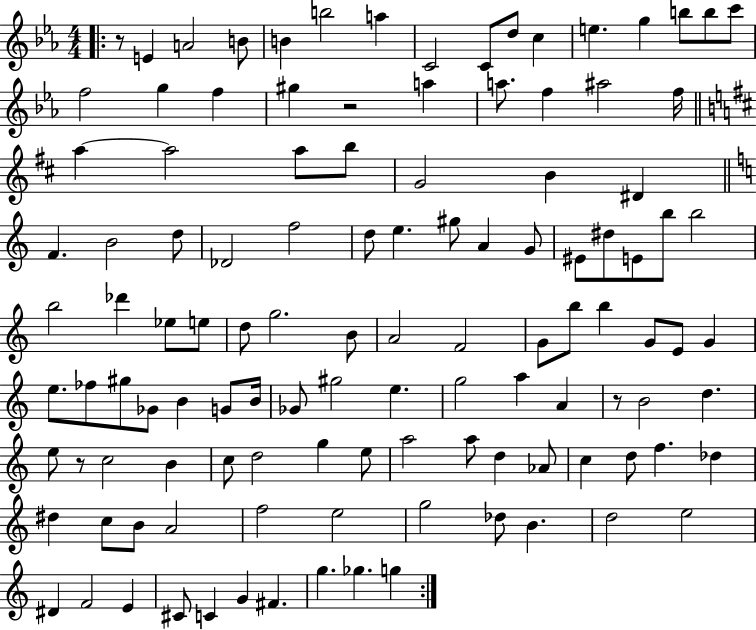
R/e E4/q A4/h B4/e B4/q B5/h A5/q C4/h C4/e D5/e C5/q E5/q. G5/q B5/e B5/e C6/e F5/h G5/q F5/q G#5/q R/h A5/q A5/e. F5/q A#5/h F5/s A5/q A5/h A5/e B5/e G4/h B4/q D#4/q F4/q. B4/h D5/e Db4/h F5/h D5/e E5/q. G#5/e A4/q G4/e E#4/e D#5/e E4/e B5/e B5/h B5/h Db6/q Eb5/e E5/e D5/e G5/h. B4/e A4/h F4/h G4/e B5/e B5/q G4/e E4/e G4/q E5/e. Fb5/e G#5/e Gb4/e B4/q G4/e B4/s Gb4/e G#5/h E5/q. G5/h A5/q A4/q R/e B4/h D5/q. E5/e R/e C5/h B4/q C5/e D5/h G5/q E5/e A5/h A5/e D5/q Ab4/e C5/q D5/e F5/q. Db5/q D#5/q C5/e B4/e A4/h F5/h E5/h G5/h Db5/e B4/q. D5/h E5/h D#4/q F4/h E4/q C#4/e C4/q G4/q F#4/q. G5/q. Gb5/q. G5/q